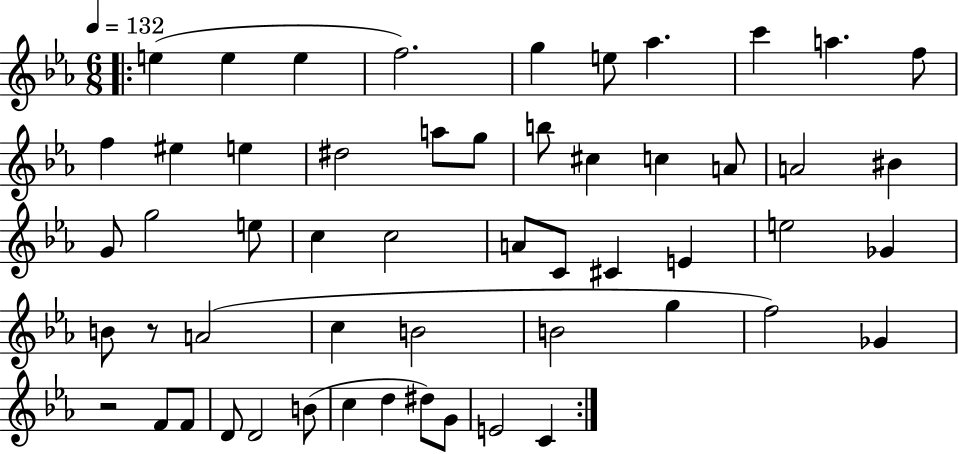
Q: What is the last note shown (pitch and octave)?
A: C4